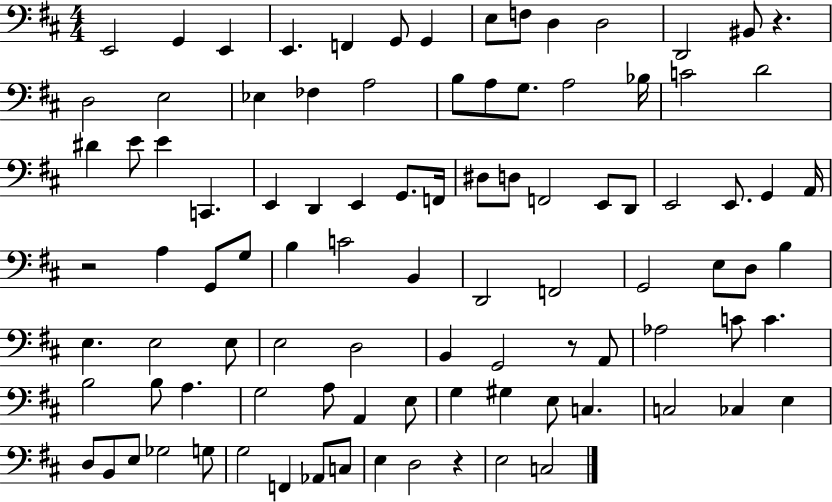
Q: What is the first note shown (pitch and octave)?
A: E2